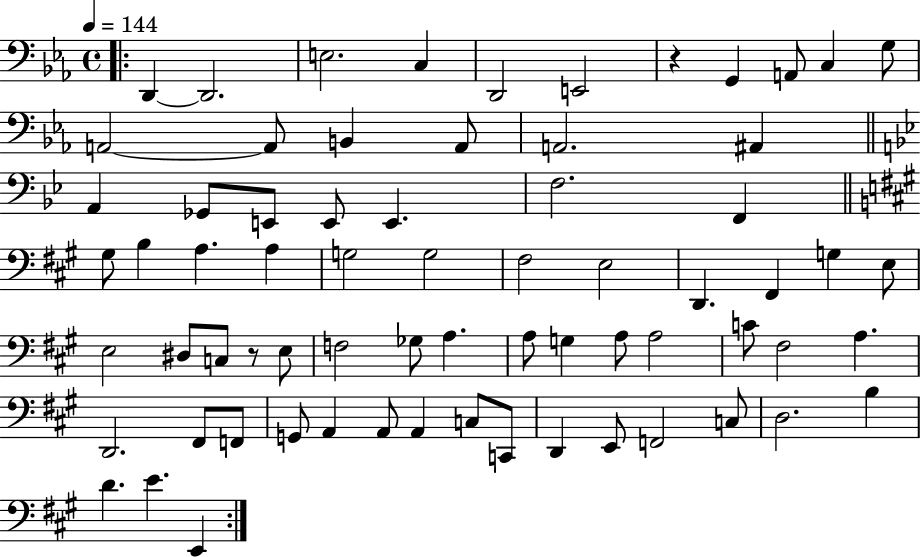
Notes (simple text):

D2/q D2/h. E3/h. C3/q D2/h E2/h R/q G2/q A2/e C3/q G3/e A2/h A2/e B2/q A2/e A2/h. A#2/q A2/q Gb2/e E2/e E2/e E2/q. F3/h. F2/q G#3/e B3/q A3/q. A3/q G3/h G3/h F#3/h E3/h D2/q. F#2/q G3/q E3/e E3/h D#3/e C3/e R/e E3/e F3/h Gb3/e A3/q. A3/e G3/q A3/e A3/h C4/e F#3/h A3/q. D2/h. F#2/e F2/e G2/e A2/q A2/e A2/q C3/e C2/e D2/q E2/e F2/h C3/e D3/h. B3/q D4/q. E4/q. E2/q